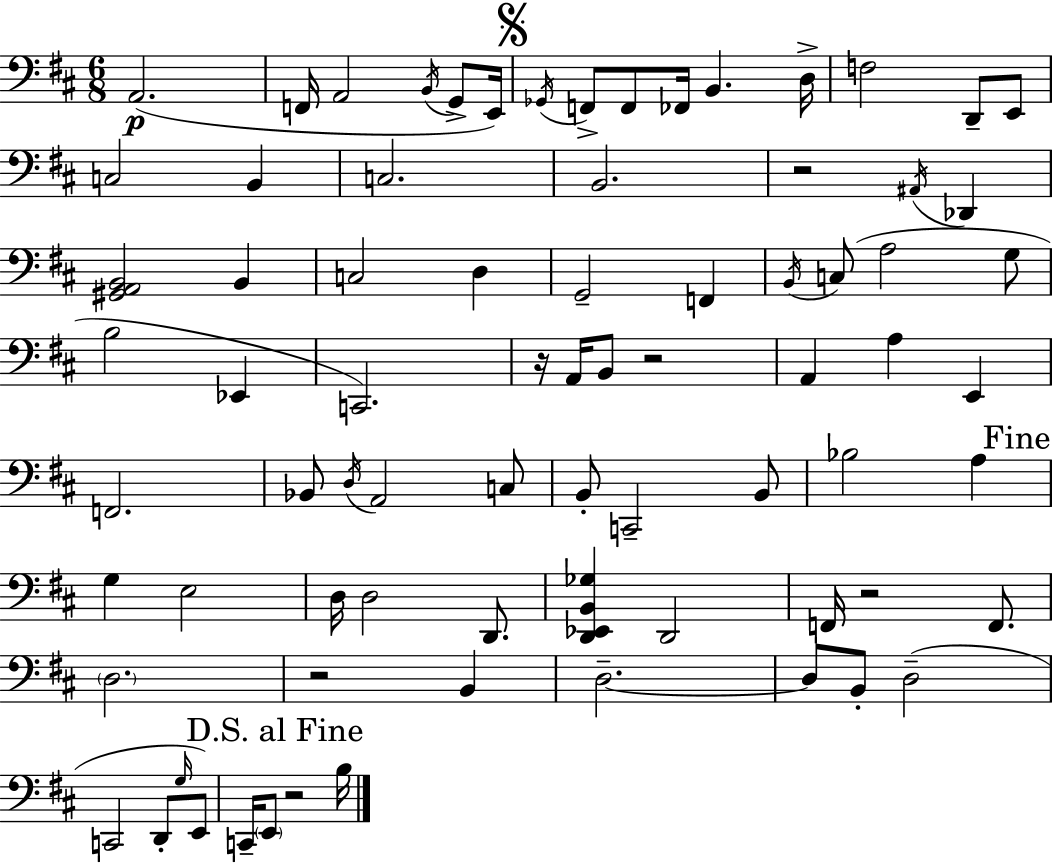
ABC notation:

X:1
T:
M:6/8
L:1/8
K:D clef=bass
(!p!A,,6 | =F,,/2 A,,4 {/B,,/2} !accent!G,, E,,/2) !segno!| {/_G,,/2} !accent!=F,, =F,, _F,,/2 B,,3 !accent!D,/2 | =F,4 !tenuto!D,, E,, |
=C,4 B,,2 | =C,6 | B,,6 | z4 {/^A,,/2} _D,,2 |
[^G,,A,,B,,]4 B,,2 | =C,4 D,2 | !tenuto!G,,4 =F,,2 | {/B,,/2} (=C, A,4 G, |
B,4 _E,,2 | =C,,6) | z/2 A,,/2 B,, z4 | A,,2 A,2 E,,2 |
=F,,6 | _B,, {/D,/2} A,,4 =C, | .B,, !tenuto!=C,,4 B,, | _B,4 A,2 "^Fine"|
G,2 E,4 | D,/2 D,4 D,,3/2 | [D,,_E,,B,,_G,]2 D,,4 | =F,,/2 z4 =F,,3/2 |
D,6 | z4 B,,2 | !tenuto!D,6- | D, .B,, (!tenuto!D,4 |
=C,,4 .D,, {G,/2} E,,) | !tenuto!=C,,/2 E,, z4 B,/2 "^D.S. al Fine"|]